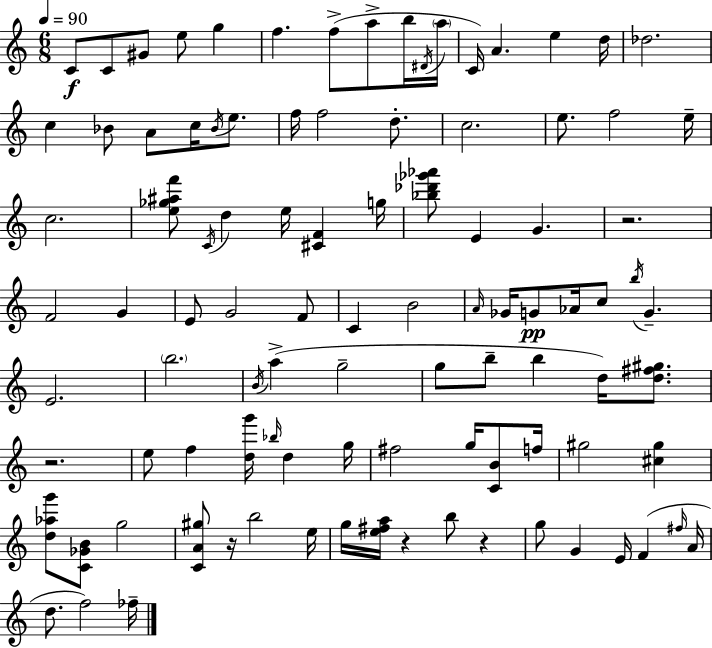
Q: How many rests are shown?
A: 5